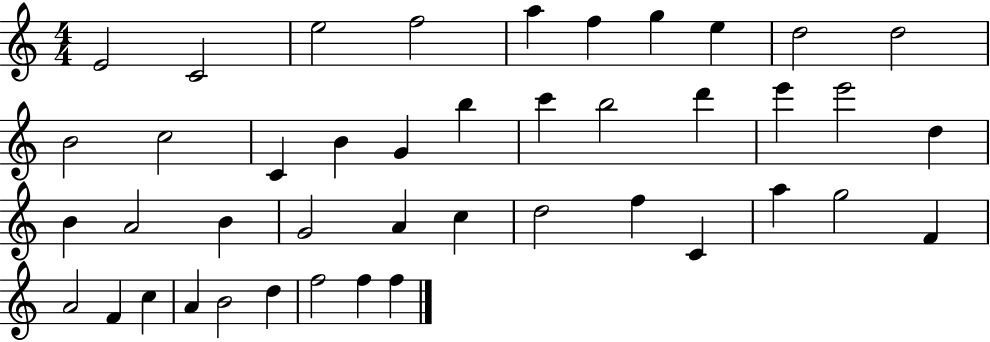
E4/h C4/h E5/h F5/h A5/q F5/q G5/q E5/q D5/h D5/h B4/h C5/h C4/q B4/q G4/q B5/q C6/q B5/h D6/q E6/q E6/h D5/q B4/q A4/h B4/q G4/h A4/q C5/q D5/h F5/q C4/q A5/q G5/h F4/q A4/h F4/q C5/q A4/q B4/h D5/q F5/h F5/q F5/q